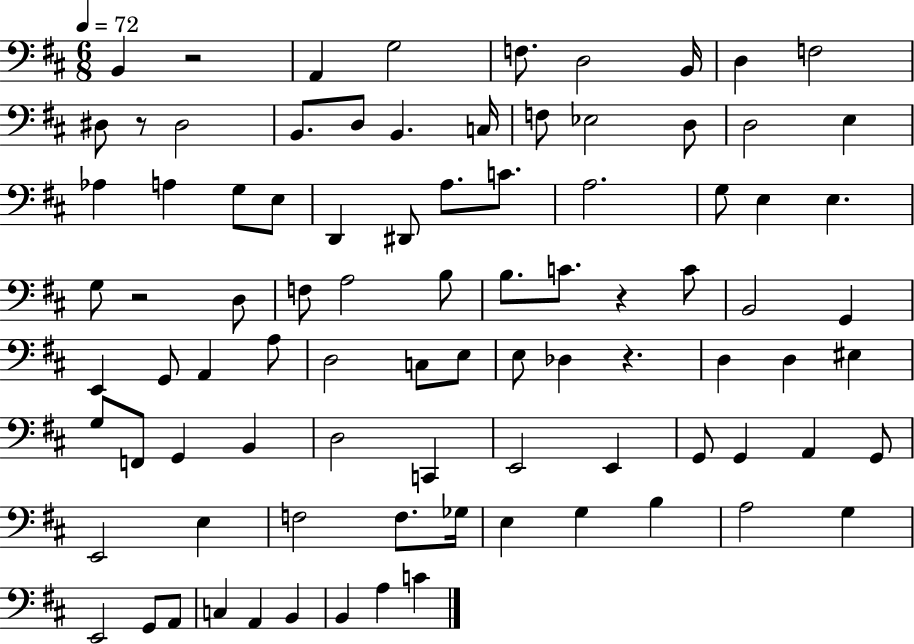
B2/q R/h A2/q G3/h F3/e. D3/h B2/s D3/q F3/h D#3/e R/e D#3/h B2/e. D3/e B2/q. C3/s F3/e Eb3/h D3/e D3/h E3/q Ab3/q A3/q G3/e E3/e D2/q D#2/e A3/e. C4/e. A3/h. G3/e E3/q E3/q. G3/e R/h D3/e F3/e A3/h B3/e B3/e. C4/e. R/q C4/e B2/h G2/q E2/q G2/e A2/q A3/e D3/h C3/e E3/e E3/e Db3/q R/q. D3/q D3/q E#3/q G3/e F2/e G2/q B2/q D3/h C2/q E2/h E2/q G2/e G2/q A2/q G2/e E2/h E3/q F3/h F3/e. Gb3/s E3/q G3/q B3/q A3/h G3/q E2/h G2/e A2/e C3/q A2/q B2/q B2/q A3/q C4/q